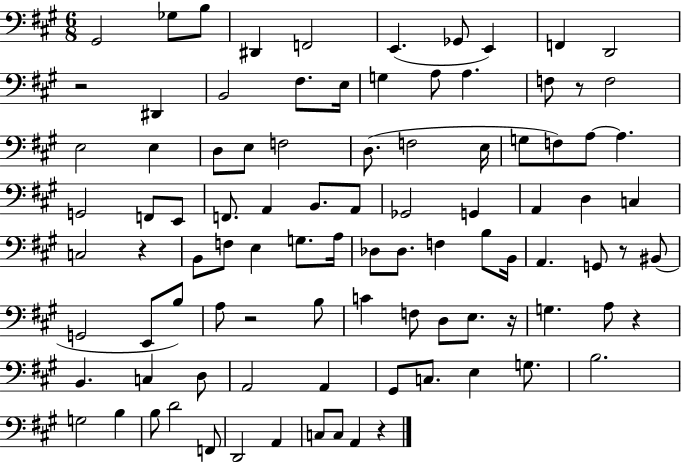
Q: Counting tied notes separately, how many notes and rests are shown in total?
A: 96